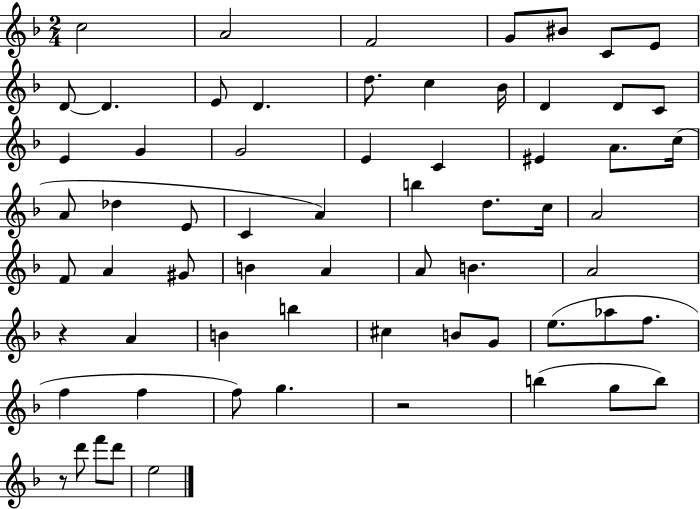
C5/h A4/h F4/h G4/e B#4/e C4/e E4/e D4/e D4/q. E4/e D4/q. D5/e. C5/q Bb4/s D4/q D4/e C4/e E4/q G4/q G4/h E4/q C4/q E#4/q A4/e. C5/s A4/e Db5/q E4/e C4/q A4/q B5/q D5/e. C5/s A4/h F4/e A4/q G#4/e B4/q A4/q A4/e B4/q. A4/h R/q A4/q B4/q B5/q C#5/q B4/e G4/e E5/e. Ab5/e F5/e. F5/q F5/q F5/e G5/q. R/h B5/q G5/e B5/e R/e D6/e F6/e D6/e E5/h